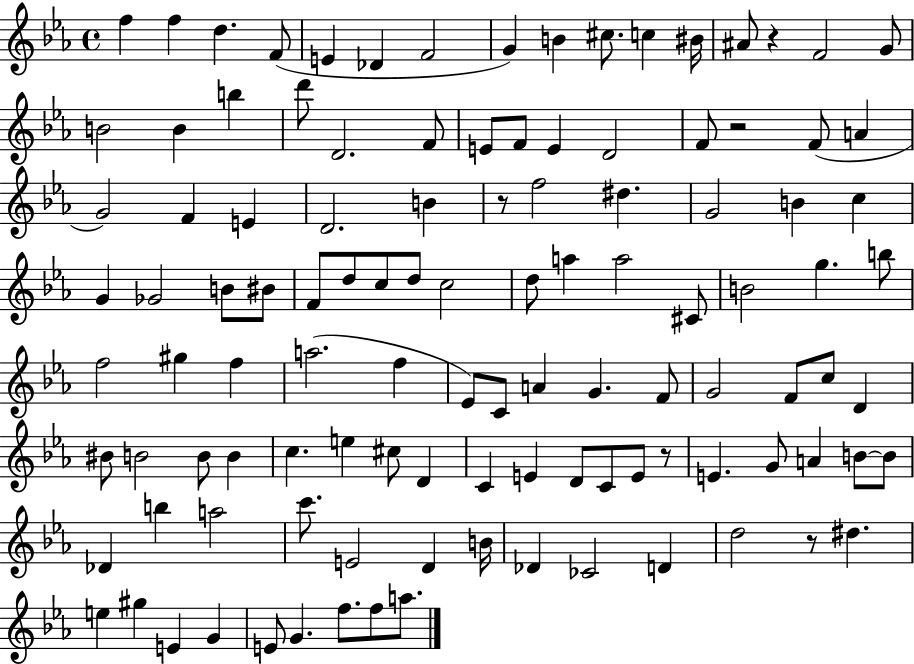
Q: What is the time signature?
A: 4/4